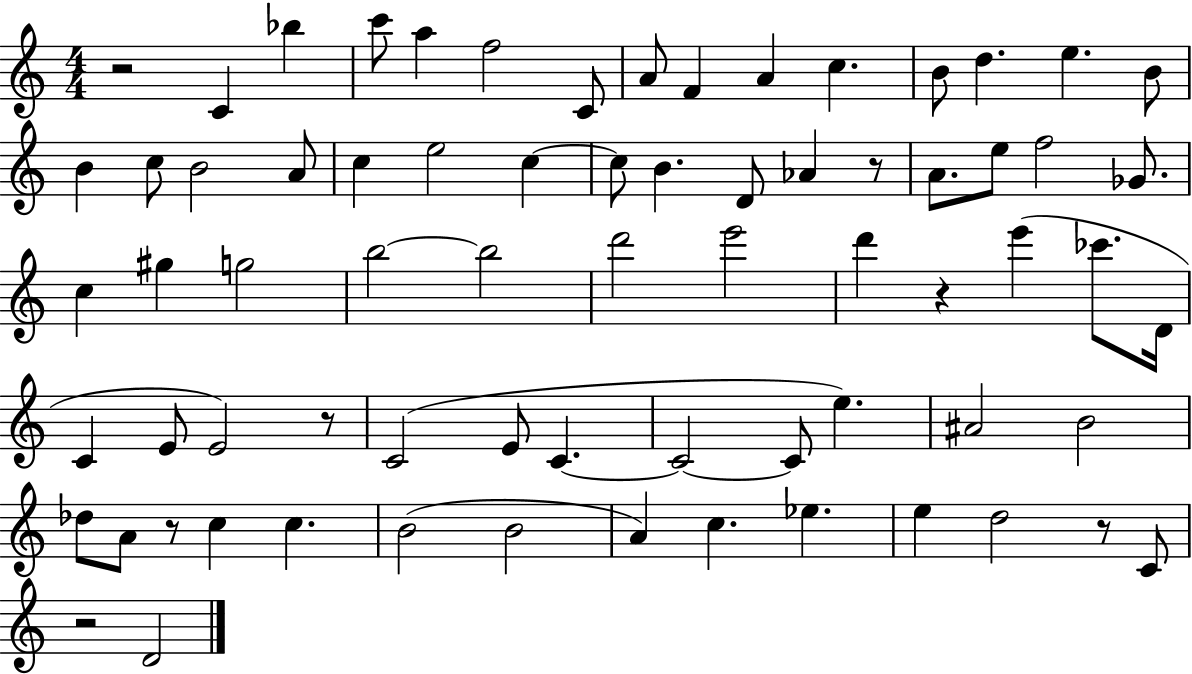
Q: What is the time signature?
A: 4/4